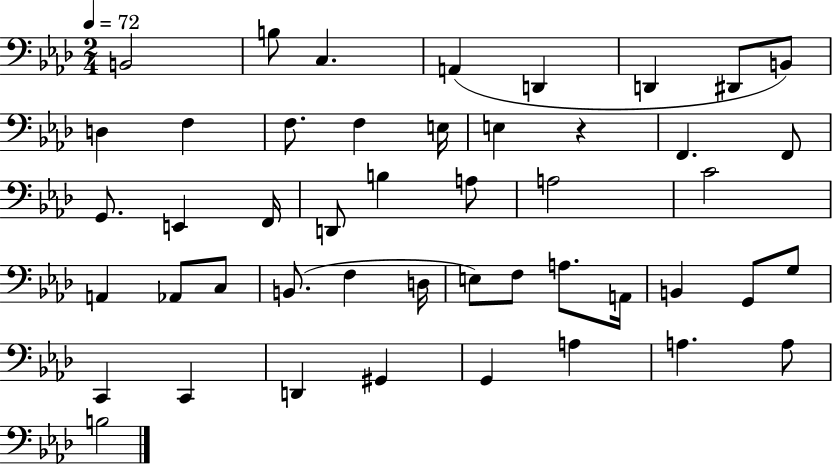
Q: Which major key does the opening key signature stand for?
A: Ab major